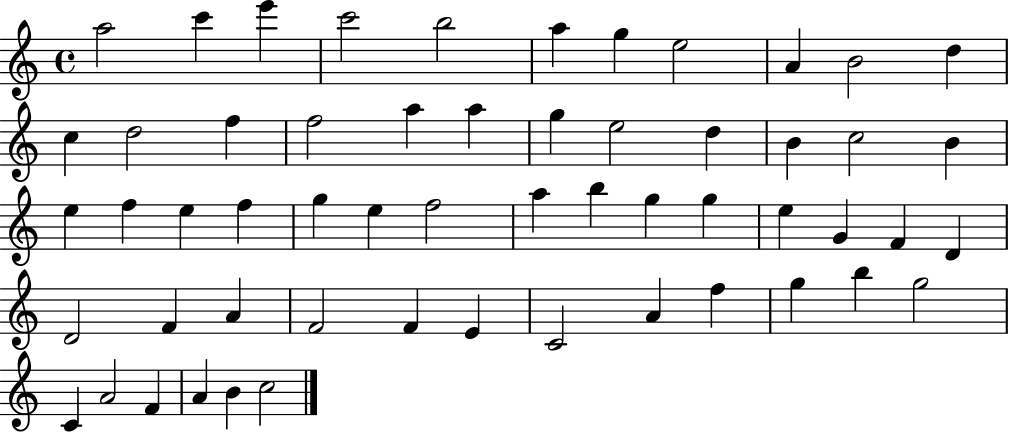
{
  \clef treble
  \time 4/4
  \defaultTimeSignature
  \key c \major
  a''2 c'''4 e'''4 | c'''2 b''2 | a''4 g''4 e''2 | a'4 b'2 d''4 | \break c''4 d''2 f''4 | f''2 a''4 a''4 | g''4 e''2 d''4 | b'4 c''2 b'4 | \break e''4 f''4 e''4 f''4 | g''4 e''4 f''2 | a''4 b''4 g''4 g''4 | e''4 g'4 f'4 d'4 | \break d'2 f'4 a'4 | f'2 f'4 e'4 | c'2 a'4 f''4 | g''4 b''4 g''2 | \break c'4 a'2 f'4 | a'4 b'4 c''2 | \bar "|."
}